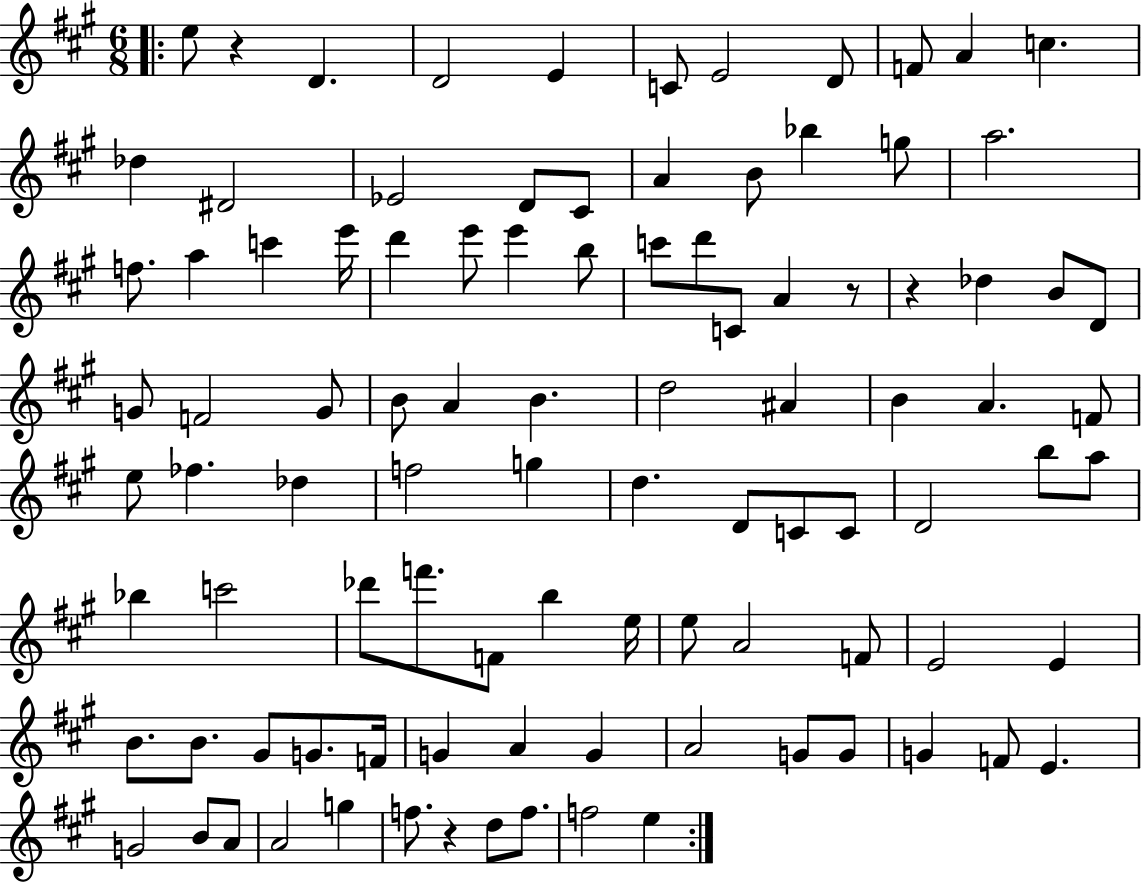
{
  \clef treble
  \numericTimeSignature
  \time 6/8
  \key a \major
  \repeat volta 2 { \bar ".|:" e''8 r4 d'4. | d'2 e'4 | c'8 e'2 d'8 | f'8 a'4 c''4. | \break des''4 dis'2 | ees'2 d'8 cis'8 | a'4 b'8 bes''4 g''8 | a''2. | \break f''8. a''4 c'''4 e'''16 | d'''4 e'''8 e'''4 b''8 | c'''8 d'''8 c'8 a'4 r8 | r4 des''4 b'8 d'8 | \break g'8 f'2 g'8 | b'8 a'4 b'4. | d''2 ais'4 | b'4 a'4. f'8 | \break e''8 fes''4. des''4 | f''2 g''4 | d''4. d'8 c'8 c'8 | d'2 b''8 a''8 | \break bes''4 c'''2 | des'''8 f'''8. f'8 b''4 e''16 | e''8 a'2 f'8 | e'2 e'4 | \break b'8. b'8. gis'8 g'8. f'16 | g'4 a'4 g'4 | a'2 g'8 g'8 | g'4 f'8 e'4. | \break g'2 b'8 a'8 | a'2 g''4 | f''8. r4 d''8 f''8. | f''2 e''4 | \break }
}